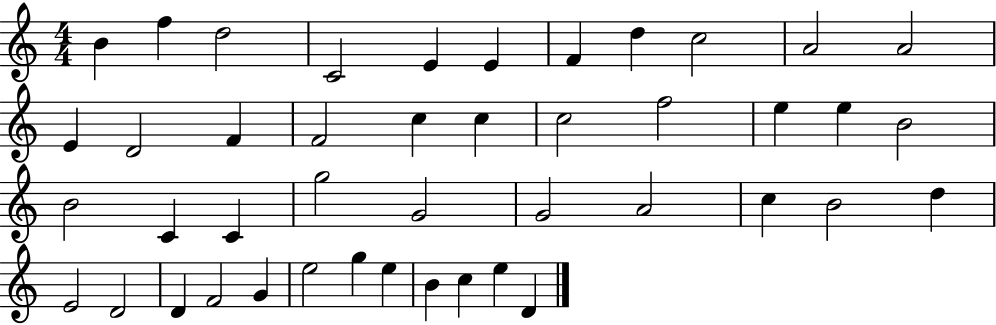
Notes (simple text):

B4/q F5/q D5/h C4/h E4/q E4/q F4/q D5/q C5/h A4/h A4/h E4/q D4/h F4/q F4/h C5/q C5/q C5/h F5/h E5/q E5/q B4/h B4/h C4/q C4/q G5/h G4/h G4/h A4/h C5/q B4/h D5/q E4/h D4/h D4/q F4/h G4/q E5/h G5/q E5/q B4/q C5/q E5/q D4/q